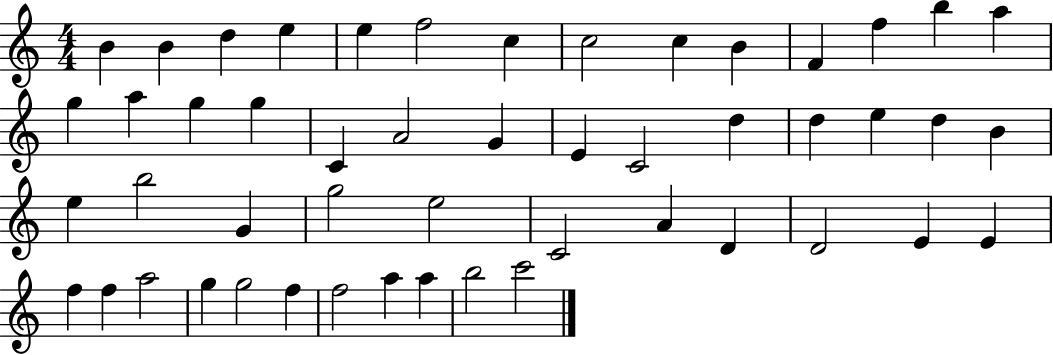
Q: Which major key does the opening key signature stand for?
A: C major